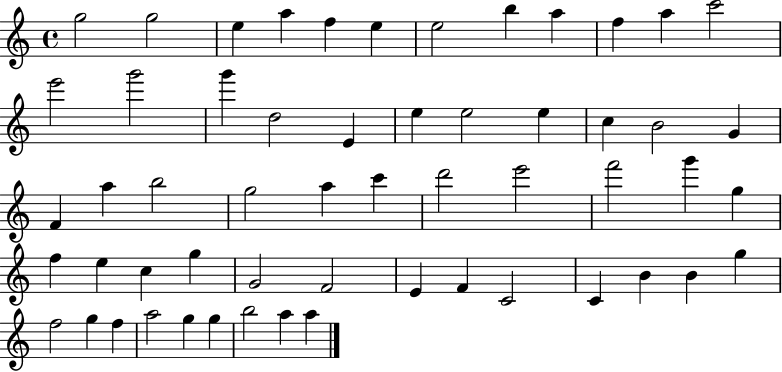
X:1
T:
M:C
L:1/8
K:C
g4 g4 | e2 a2 f2 e2 | e4 b2 a2 | f2 a2 c'4 |
e'4 g'4 | g'2 d4 E2 | e2 e4 e2 | c2 B4 G2 |
F2 a2 b4 | g4 a2 c'2 | d'4 e'4 | f'4 g'2 g2 |
f2 e2 c2 g2 | G4 F4 | E2 F2 C4 | C2 B2 B2 g2 |
f4 g2 f2 | a4 g2 g2 | b4 a2 a2 |]